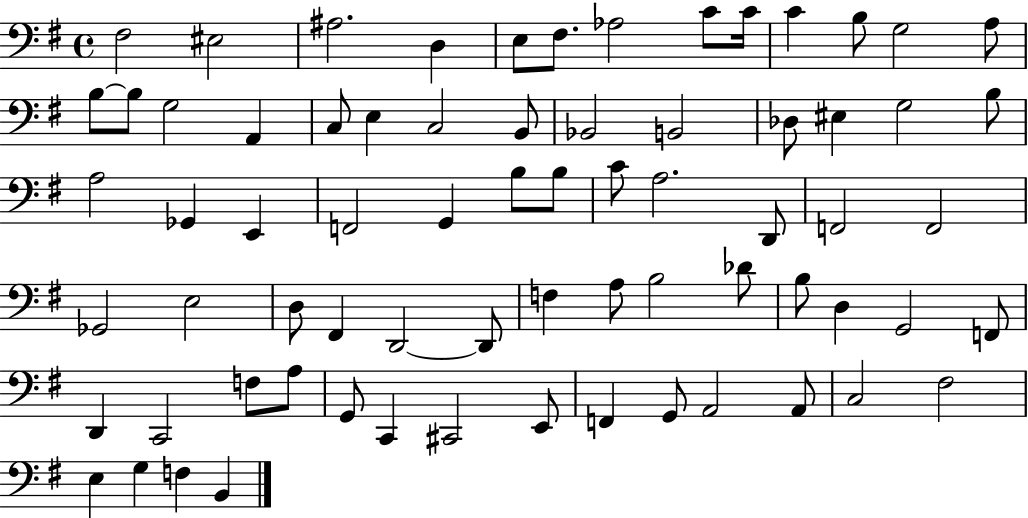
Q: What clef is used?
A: bass